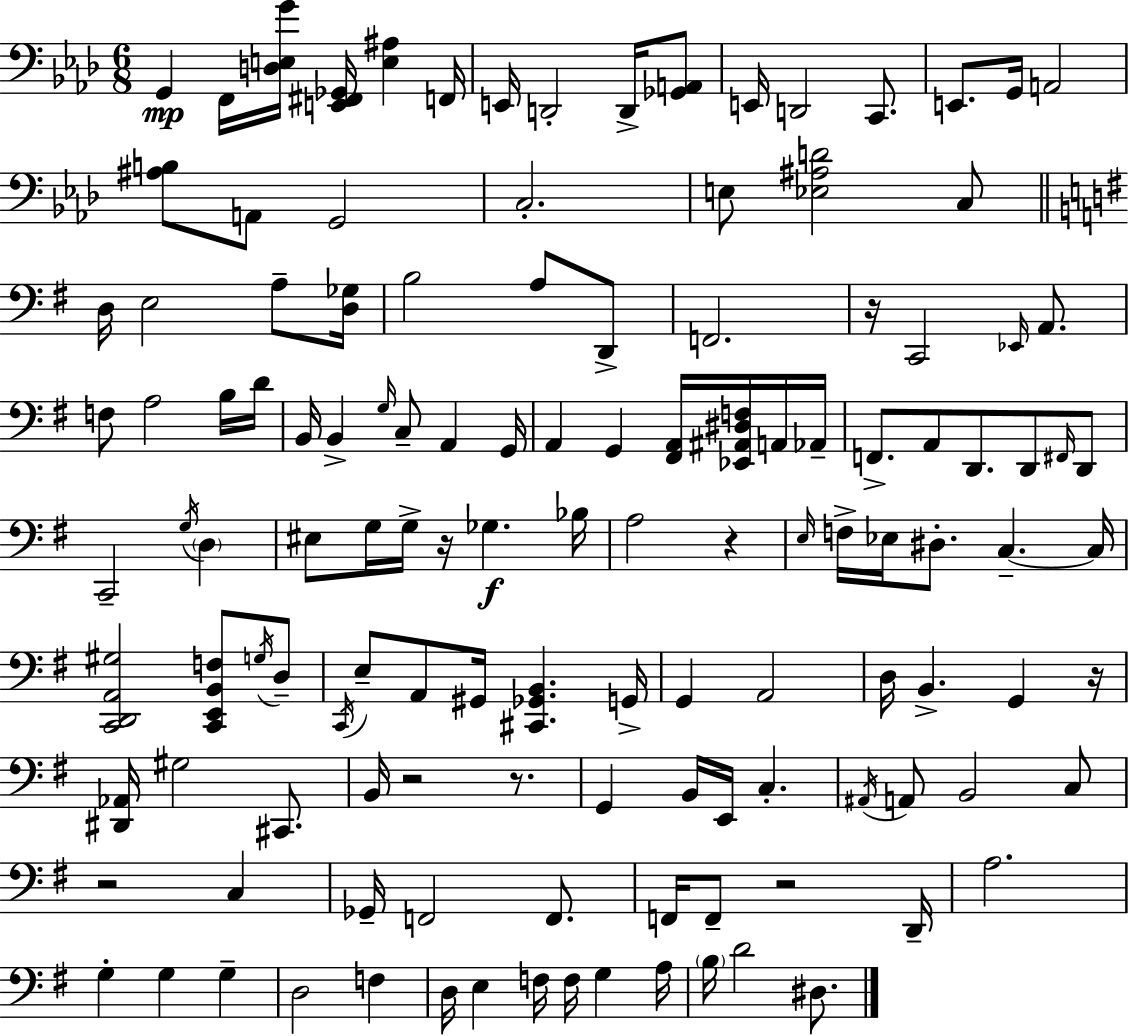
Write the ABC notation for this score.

X:1
T:
M:6/8
L:1/8
K:Fm clef=bass
!mp!G,,2 F,,/2 [=D,=E,G]/2 [=E,,^F,,_G,,]/2 [=E,^A,]2 =F,,/2 | =E,,/2 .=D,,4 !accent!=D,,/2 [_G,,=A,,] | =E,,/2 =D,,4 C,,3/2 | =E,,3/2 G,,/2 =A,,4 |
[^A,=B,] =A,, G,,4 | .C,6 | =E, [_E,^A,=D]4 C, ||
K:G clef=bass
D,/2 E,4 !tenuto!A, [D,_G,]/2 | B,4 A, !accent!D,, | =F,,6 | z/2 C,,4 {_E,,/2} A,,3/2 |
=F, A,4 B,/2 D/2 | B,,/2 !accent!B,,2 {G,/2} !tenuto!C, A,,2 G,,/2 | A,,2 G,,2 [F,,A,,]/2 [_E,,^A,,^D,=F,]/2 =A,,/2 !tenuto!_A,,/2 | !accent!=F,,3/2 A,, D,,3/2 D,, {^F,,/2} D,, |
!tenuto!C,,4 {/G,/2} D,2 | ^E, G,/2 !accent!G,/2 z/2 !f!_G,3 _B,/2 | A,4 z2 | {E,/2} !accent!=F,/2 _E,/2 .^D,3/2 !tenuto!C,3- C,/2 |
[C,,D,,A,,^G,]4 [C,,E,,B,,=F,] {/=G,/2} !tenuto!D, | {/C,,/2} !tenuto!E, A,, ^G,,/2 [^C,,_G,,B,,]3 !accent!=G,,/2 | G,,2 A,,4 | D,/2 !accent!B,,3 G,,2 z/2 |
[^D,,_A,,]/2 ^G,4 ^C,,3/2 | B,,/2 z4 z3/2 | G,,2 B,,/2 E,,/2 .C,3 | {/^A,,/2} =A,, B,,4 C, |
z4 C,2 | !tenuto!_G,,/2 =F,,4 =F,,3/2 | =F,,/2 !tenuto!=F,, z4 !tenuto!D,,/2 | A,6 |
.G,2 G,2 !tenuto!G,2 | D,4 =F,2 | D,/2 E,2 =F,/2 =F,/2 G,2 A,/2 | B,/2 D4 ^D,3/2 |]